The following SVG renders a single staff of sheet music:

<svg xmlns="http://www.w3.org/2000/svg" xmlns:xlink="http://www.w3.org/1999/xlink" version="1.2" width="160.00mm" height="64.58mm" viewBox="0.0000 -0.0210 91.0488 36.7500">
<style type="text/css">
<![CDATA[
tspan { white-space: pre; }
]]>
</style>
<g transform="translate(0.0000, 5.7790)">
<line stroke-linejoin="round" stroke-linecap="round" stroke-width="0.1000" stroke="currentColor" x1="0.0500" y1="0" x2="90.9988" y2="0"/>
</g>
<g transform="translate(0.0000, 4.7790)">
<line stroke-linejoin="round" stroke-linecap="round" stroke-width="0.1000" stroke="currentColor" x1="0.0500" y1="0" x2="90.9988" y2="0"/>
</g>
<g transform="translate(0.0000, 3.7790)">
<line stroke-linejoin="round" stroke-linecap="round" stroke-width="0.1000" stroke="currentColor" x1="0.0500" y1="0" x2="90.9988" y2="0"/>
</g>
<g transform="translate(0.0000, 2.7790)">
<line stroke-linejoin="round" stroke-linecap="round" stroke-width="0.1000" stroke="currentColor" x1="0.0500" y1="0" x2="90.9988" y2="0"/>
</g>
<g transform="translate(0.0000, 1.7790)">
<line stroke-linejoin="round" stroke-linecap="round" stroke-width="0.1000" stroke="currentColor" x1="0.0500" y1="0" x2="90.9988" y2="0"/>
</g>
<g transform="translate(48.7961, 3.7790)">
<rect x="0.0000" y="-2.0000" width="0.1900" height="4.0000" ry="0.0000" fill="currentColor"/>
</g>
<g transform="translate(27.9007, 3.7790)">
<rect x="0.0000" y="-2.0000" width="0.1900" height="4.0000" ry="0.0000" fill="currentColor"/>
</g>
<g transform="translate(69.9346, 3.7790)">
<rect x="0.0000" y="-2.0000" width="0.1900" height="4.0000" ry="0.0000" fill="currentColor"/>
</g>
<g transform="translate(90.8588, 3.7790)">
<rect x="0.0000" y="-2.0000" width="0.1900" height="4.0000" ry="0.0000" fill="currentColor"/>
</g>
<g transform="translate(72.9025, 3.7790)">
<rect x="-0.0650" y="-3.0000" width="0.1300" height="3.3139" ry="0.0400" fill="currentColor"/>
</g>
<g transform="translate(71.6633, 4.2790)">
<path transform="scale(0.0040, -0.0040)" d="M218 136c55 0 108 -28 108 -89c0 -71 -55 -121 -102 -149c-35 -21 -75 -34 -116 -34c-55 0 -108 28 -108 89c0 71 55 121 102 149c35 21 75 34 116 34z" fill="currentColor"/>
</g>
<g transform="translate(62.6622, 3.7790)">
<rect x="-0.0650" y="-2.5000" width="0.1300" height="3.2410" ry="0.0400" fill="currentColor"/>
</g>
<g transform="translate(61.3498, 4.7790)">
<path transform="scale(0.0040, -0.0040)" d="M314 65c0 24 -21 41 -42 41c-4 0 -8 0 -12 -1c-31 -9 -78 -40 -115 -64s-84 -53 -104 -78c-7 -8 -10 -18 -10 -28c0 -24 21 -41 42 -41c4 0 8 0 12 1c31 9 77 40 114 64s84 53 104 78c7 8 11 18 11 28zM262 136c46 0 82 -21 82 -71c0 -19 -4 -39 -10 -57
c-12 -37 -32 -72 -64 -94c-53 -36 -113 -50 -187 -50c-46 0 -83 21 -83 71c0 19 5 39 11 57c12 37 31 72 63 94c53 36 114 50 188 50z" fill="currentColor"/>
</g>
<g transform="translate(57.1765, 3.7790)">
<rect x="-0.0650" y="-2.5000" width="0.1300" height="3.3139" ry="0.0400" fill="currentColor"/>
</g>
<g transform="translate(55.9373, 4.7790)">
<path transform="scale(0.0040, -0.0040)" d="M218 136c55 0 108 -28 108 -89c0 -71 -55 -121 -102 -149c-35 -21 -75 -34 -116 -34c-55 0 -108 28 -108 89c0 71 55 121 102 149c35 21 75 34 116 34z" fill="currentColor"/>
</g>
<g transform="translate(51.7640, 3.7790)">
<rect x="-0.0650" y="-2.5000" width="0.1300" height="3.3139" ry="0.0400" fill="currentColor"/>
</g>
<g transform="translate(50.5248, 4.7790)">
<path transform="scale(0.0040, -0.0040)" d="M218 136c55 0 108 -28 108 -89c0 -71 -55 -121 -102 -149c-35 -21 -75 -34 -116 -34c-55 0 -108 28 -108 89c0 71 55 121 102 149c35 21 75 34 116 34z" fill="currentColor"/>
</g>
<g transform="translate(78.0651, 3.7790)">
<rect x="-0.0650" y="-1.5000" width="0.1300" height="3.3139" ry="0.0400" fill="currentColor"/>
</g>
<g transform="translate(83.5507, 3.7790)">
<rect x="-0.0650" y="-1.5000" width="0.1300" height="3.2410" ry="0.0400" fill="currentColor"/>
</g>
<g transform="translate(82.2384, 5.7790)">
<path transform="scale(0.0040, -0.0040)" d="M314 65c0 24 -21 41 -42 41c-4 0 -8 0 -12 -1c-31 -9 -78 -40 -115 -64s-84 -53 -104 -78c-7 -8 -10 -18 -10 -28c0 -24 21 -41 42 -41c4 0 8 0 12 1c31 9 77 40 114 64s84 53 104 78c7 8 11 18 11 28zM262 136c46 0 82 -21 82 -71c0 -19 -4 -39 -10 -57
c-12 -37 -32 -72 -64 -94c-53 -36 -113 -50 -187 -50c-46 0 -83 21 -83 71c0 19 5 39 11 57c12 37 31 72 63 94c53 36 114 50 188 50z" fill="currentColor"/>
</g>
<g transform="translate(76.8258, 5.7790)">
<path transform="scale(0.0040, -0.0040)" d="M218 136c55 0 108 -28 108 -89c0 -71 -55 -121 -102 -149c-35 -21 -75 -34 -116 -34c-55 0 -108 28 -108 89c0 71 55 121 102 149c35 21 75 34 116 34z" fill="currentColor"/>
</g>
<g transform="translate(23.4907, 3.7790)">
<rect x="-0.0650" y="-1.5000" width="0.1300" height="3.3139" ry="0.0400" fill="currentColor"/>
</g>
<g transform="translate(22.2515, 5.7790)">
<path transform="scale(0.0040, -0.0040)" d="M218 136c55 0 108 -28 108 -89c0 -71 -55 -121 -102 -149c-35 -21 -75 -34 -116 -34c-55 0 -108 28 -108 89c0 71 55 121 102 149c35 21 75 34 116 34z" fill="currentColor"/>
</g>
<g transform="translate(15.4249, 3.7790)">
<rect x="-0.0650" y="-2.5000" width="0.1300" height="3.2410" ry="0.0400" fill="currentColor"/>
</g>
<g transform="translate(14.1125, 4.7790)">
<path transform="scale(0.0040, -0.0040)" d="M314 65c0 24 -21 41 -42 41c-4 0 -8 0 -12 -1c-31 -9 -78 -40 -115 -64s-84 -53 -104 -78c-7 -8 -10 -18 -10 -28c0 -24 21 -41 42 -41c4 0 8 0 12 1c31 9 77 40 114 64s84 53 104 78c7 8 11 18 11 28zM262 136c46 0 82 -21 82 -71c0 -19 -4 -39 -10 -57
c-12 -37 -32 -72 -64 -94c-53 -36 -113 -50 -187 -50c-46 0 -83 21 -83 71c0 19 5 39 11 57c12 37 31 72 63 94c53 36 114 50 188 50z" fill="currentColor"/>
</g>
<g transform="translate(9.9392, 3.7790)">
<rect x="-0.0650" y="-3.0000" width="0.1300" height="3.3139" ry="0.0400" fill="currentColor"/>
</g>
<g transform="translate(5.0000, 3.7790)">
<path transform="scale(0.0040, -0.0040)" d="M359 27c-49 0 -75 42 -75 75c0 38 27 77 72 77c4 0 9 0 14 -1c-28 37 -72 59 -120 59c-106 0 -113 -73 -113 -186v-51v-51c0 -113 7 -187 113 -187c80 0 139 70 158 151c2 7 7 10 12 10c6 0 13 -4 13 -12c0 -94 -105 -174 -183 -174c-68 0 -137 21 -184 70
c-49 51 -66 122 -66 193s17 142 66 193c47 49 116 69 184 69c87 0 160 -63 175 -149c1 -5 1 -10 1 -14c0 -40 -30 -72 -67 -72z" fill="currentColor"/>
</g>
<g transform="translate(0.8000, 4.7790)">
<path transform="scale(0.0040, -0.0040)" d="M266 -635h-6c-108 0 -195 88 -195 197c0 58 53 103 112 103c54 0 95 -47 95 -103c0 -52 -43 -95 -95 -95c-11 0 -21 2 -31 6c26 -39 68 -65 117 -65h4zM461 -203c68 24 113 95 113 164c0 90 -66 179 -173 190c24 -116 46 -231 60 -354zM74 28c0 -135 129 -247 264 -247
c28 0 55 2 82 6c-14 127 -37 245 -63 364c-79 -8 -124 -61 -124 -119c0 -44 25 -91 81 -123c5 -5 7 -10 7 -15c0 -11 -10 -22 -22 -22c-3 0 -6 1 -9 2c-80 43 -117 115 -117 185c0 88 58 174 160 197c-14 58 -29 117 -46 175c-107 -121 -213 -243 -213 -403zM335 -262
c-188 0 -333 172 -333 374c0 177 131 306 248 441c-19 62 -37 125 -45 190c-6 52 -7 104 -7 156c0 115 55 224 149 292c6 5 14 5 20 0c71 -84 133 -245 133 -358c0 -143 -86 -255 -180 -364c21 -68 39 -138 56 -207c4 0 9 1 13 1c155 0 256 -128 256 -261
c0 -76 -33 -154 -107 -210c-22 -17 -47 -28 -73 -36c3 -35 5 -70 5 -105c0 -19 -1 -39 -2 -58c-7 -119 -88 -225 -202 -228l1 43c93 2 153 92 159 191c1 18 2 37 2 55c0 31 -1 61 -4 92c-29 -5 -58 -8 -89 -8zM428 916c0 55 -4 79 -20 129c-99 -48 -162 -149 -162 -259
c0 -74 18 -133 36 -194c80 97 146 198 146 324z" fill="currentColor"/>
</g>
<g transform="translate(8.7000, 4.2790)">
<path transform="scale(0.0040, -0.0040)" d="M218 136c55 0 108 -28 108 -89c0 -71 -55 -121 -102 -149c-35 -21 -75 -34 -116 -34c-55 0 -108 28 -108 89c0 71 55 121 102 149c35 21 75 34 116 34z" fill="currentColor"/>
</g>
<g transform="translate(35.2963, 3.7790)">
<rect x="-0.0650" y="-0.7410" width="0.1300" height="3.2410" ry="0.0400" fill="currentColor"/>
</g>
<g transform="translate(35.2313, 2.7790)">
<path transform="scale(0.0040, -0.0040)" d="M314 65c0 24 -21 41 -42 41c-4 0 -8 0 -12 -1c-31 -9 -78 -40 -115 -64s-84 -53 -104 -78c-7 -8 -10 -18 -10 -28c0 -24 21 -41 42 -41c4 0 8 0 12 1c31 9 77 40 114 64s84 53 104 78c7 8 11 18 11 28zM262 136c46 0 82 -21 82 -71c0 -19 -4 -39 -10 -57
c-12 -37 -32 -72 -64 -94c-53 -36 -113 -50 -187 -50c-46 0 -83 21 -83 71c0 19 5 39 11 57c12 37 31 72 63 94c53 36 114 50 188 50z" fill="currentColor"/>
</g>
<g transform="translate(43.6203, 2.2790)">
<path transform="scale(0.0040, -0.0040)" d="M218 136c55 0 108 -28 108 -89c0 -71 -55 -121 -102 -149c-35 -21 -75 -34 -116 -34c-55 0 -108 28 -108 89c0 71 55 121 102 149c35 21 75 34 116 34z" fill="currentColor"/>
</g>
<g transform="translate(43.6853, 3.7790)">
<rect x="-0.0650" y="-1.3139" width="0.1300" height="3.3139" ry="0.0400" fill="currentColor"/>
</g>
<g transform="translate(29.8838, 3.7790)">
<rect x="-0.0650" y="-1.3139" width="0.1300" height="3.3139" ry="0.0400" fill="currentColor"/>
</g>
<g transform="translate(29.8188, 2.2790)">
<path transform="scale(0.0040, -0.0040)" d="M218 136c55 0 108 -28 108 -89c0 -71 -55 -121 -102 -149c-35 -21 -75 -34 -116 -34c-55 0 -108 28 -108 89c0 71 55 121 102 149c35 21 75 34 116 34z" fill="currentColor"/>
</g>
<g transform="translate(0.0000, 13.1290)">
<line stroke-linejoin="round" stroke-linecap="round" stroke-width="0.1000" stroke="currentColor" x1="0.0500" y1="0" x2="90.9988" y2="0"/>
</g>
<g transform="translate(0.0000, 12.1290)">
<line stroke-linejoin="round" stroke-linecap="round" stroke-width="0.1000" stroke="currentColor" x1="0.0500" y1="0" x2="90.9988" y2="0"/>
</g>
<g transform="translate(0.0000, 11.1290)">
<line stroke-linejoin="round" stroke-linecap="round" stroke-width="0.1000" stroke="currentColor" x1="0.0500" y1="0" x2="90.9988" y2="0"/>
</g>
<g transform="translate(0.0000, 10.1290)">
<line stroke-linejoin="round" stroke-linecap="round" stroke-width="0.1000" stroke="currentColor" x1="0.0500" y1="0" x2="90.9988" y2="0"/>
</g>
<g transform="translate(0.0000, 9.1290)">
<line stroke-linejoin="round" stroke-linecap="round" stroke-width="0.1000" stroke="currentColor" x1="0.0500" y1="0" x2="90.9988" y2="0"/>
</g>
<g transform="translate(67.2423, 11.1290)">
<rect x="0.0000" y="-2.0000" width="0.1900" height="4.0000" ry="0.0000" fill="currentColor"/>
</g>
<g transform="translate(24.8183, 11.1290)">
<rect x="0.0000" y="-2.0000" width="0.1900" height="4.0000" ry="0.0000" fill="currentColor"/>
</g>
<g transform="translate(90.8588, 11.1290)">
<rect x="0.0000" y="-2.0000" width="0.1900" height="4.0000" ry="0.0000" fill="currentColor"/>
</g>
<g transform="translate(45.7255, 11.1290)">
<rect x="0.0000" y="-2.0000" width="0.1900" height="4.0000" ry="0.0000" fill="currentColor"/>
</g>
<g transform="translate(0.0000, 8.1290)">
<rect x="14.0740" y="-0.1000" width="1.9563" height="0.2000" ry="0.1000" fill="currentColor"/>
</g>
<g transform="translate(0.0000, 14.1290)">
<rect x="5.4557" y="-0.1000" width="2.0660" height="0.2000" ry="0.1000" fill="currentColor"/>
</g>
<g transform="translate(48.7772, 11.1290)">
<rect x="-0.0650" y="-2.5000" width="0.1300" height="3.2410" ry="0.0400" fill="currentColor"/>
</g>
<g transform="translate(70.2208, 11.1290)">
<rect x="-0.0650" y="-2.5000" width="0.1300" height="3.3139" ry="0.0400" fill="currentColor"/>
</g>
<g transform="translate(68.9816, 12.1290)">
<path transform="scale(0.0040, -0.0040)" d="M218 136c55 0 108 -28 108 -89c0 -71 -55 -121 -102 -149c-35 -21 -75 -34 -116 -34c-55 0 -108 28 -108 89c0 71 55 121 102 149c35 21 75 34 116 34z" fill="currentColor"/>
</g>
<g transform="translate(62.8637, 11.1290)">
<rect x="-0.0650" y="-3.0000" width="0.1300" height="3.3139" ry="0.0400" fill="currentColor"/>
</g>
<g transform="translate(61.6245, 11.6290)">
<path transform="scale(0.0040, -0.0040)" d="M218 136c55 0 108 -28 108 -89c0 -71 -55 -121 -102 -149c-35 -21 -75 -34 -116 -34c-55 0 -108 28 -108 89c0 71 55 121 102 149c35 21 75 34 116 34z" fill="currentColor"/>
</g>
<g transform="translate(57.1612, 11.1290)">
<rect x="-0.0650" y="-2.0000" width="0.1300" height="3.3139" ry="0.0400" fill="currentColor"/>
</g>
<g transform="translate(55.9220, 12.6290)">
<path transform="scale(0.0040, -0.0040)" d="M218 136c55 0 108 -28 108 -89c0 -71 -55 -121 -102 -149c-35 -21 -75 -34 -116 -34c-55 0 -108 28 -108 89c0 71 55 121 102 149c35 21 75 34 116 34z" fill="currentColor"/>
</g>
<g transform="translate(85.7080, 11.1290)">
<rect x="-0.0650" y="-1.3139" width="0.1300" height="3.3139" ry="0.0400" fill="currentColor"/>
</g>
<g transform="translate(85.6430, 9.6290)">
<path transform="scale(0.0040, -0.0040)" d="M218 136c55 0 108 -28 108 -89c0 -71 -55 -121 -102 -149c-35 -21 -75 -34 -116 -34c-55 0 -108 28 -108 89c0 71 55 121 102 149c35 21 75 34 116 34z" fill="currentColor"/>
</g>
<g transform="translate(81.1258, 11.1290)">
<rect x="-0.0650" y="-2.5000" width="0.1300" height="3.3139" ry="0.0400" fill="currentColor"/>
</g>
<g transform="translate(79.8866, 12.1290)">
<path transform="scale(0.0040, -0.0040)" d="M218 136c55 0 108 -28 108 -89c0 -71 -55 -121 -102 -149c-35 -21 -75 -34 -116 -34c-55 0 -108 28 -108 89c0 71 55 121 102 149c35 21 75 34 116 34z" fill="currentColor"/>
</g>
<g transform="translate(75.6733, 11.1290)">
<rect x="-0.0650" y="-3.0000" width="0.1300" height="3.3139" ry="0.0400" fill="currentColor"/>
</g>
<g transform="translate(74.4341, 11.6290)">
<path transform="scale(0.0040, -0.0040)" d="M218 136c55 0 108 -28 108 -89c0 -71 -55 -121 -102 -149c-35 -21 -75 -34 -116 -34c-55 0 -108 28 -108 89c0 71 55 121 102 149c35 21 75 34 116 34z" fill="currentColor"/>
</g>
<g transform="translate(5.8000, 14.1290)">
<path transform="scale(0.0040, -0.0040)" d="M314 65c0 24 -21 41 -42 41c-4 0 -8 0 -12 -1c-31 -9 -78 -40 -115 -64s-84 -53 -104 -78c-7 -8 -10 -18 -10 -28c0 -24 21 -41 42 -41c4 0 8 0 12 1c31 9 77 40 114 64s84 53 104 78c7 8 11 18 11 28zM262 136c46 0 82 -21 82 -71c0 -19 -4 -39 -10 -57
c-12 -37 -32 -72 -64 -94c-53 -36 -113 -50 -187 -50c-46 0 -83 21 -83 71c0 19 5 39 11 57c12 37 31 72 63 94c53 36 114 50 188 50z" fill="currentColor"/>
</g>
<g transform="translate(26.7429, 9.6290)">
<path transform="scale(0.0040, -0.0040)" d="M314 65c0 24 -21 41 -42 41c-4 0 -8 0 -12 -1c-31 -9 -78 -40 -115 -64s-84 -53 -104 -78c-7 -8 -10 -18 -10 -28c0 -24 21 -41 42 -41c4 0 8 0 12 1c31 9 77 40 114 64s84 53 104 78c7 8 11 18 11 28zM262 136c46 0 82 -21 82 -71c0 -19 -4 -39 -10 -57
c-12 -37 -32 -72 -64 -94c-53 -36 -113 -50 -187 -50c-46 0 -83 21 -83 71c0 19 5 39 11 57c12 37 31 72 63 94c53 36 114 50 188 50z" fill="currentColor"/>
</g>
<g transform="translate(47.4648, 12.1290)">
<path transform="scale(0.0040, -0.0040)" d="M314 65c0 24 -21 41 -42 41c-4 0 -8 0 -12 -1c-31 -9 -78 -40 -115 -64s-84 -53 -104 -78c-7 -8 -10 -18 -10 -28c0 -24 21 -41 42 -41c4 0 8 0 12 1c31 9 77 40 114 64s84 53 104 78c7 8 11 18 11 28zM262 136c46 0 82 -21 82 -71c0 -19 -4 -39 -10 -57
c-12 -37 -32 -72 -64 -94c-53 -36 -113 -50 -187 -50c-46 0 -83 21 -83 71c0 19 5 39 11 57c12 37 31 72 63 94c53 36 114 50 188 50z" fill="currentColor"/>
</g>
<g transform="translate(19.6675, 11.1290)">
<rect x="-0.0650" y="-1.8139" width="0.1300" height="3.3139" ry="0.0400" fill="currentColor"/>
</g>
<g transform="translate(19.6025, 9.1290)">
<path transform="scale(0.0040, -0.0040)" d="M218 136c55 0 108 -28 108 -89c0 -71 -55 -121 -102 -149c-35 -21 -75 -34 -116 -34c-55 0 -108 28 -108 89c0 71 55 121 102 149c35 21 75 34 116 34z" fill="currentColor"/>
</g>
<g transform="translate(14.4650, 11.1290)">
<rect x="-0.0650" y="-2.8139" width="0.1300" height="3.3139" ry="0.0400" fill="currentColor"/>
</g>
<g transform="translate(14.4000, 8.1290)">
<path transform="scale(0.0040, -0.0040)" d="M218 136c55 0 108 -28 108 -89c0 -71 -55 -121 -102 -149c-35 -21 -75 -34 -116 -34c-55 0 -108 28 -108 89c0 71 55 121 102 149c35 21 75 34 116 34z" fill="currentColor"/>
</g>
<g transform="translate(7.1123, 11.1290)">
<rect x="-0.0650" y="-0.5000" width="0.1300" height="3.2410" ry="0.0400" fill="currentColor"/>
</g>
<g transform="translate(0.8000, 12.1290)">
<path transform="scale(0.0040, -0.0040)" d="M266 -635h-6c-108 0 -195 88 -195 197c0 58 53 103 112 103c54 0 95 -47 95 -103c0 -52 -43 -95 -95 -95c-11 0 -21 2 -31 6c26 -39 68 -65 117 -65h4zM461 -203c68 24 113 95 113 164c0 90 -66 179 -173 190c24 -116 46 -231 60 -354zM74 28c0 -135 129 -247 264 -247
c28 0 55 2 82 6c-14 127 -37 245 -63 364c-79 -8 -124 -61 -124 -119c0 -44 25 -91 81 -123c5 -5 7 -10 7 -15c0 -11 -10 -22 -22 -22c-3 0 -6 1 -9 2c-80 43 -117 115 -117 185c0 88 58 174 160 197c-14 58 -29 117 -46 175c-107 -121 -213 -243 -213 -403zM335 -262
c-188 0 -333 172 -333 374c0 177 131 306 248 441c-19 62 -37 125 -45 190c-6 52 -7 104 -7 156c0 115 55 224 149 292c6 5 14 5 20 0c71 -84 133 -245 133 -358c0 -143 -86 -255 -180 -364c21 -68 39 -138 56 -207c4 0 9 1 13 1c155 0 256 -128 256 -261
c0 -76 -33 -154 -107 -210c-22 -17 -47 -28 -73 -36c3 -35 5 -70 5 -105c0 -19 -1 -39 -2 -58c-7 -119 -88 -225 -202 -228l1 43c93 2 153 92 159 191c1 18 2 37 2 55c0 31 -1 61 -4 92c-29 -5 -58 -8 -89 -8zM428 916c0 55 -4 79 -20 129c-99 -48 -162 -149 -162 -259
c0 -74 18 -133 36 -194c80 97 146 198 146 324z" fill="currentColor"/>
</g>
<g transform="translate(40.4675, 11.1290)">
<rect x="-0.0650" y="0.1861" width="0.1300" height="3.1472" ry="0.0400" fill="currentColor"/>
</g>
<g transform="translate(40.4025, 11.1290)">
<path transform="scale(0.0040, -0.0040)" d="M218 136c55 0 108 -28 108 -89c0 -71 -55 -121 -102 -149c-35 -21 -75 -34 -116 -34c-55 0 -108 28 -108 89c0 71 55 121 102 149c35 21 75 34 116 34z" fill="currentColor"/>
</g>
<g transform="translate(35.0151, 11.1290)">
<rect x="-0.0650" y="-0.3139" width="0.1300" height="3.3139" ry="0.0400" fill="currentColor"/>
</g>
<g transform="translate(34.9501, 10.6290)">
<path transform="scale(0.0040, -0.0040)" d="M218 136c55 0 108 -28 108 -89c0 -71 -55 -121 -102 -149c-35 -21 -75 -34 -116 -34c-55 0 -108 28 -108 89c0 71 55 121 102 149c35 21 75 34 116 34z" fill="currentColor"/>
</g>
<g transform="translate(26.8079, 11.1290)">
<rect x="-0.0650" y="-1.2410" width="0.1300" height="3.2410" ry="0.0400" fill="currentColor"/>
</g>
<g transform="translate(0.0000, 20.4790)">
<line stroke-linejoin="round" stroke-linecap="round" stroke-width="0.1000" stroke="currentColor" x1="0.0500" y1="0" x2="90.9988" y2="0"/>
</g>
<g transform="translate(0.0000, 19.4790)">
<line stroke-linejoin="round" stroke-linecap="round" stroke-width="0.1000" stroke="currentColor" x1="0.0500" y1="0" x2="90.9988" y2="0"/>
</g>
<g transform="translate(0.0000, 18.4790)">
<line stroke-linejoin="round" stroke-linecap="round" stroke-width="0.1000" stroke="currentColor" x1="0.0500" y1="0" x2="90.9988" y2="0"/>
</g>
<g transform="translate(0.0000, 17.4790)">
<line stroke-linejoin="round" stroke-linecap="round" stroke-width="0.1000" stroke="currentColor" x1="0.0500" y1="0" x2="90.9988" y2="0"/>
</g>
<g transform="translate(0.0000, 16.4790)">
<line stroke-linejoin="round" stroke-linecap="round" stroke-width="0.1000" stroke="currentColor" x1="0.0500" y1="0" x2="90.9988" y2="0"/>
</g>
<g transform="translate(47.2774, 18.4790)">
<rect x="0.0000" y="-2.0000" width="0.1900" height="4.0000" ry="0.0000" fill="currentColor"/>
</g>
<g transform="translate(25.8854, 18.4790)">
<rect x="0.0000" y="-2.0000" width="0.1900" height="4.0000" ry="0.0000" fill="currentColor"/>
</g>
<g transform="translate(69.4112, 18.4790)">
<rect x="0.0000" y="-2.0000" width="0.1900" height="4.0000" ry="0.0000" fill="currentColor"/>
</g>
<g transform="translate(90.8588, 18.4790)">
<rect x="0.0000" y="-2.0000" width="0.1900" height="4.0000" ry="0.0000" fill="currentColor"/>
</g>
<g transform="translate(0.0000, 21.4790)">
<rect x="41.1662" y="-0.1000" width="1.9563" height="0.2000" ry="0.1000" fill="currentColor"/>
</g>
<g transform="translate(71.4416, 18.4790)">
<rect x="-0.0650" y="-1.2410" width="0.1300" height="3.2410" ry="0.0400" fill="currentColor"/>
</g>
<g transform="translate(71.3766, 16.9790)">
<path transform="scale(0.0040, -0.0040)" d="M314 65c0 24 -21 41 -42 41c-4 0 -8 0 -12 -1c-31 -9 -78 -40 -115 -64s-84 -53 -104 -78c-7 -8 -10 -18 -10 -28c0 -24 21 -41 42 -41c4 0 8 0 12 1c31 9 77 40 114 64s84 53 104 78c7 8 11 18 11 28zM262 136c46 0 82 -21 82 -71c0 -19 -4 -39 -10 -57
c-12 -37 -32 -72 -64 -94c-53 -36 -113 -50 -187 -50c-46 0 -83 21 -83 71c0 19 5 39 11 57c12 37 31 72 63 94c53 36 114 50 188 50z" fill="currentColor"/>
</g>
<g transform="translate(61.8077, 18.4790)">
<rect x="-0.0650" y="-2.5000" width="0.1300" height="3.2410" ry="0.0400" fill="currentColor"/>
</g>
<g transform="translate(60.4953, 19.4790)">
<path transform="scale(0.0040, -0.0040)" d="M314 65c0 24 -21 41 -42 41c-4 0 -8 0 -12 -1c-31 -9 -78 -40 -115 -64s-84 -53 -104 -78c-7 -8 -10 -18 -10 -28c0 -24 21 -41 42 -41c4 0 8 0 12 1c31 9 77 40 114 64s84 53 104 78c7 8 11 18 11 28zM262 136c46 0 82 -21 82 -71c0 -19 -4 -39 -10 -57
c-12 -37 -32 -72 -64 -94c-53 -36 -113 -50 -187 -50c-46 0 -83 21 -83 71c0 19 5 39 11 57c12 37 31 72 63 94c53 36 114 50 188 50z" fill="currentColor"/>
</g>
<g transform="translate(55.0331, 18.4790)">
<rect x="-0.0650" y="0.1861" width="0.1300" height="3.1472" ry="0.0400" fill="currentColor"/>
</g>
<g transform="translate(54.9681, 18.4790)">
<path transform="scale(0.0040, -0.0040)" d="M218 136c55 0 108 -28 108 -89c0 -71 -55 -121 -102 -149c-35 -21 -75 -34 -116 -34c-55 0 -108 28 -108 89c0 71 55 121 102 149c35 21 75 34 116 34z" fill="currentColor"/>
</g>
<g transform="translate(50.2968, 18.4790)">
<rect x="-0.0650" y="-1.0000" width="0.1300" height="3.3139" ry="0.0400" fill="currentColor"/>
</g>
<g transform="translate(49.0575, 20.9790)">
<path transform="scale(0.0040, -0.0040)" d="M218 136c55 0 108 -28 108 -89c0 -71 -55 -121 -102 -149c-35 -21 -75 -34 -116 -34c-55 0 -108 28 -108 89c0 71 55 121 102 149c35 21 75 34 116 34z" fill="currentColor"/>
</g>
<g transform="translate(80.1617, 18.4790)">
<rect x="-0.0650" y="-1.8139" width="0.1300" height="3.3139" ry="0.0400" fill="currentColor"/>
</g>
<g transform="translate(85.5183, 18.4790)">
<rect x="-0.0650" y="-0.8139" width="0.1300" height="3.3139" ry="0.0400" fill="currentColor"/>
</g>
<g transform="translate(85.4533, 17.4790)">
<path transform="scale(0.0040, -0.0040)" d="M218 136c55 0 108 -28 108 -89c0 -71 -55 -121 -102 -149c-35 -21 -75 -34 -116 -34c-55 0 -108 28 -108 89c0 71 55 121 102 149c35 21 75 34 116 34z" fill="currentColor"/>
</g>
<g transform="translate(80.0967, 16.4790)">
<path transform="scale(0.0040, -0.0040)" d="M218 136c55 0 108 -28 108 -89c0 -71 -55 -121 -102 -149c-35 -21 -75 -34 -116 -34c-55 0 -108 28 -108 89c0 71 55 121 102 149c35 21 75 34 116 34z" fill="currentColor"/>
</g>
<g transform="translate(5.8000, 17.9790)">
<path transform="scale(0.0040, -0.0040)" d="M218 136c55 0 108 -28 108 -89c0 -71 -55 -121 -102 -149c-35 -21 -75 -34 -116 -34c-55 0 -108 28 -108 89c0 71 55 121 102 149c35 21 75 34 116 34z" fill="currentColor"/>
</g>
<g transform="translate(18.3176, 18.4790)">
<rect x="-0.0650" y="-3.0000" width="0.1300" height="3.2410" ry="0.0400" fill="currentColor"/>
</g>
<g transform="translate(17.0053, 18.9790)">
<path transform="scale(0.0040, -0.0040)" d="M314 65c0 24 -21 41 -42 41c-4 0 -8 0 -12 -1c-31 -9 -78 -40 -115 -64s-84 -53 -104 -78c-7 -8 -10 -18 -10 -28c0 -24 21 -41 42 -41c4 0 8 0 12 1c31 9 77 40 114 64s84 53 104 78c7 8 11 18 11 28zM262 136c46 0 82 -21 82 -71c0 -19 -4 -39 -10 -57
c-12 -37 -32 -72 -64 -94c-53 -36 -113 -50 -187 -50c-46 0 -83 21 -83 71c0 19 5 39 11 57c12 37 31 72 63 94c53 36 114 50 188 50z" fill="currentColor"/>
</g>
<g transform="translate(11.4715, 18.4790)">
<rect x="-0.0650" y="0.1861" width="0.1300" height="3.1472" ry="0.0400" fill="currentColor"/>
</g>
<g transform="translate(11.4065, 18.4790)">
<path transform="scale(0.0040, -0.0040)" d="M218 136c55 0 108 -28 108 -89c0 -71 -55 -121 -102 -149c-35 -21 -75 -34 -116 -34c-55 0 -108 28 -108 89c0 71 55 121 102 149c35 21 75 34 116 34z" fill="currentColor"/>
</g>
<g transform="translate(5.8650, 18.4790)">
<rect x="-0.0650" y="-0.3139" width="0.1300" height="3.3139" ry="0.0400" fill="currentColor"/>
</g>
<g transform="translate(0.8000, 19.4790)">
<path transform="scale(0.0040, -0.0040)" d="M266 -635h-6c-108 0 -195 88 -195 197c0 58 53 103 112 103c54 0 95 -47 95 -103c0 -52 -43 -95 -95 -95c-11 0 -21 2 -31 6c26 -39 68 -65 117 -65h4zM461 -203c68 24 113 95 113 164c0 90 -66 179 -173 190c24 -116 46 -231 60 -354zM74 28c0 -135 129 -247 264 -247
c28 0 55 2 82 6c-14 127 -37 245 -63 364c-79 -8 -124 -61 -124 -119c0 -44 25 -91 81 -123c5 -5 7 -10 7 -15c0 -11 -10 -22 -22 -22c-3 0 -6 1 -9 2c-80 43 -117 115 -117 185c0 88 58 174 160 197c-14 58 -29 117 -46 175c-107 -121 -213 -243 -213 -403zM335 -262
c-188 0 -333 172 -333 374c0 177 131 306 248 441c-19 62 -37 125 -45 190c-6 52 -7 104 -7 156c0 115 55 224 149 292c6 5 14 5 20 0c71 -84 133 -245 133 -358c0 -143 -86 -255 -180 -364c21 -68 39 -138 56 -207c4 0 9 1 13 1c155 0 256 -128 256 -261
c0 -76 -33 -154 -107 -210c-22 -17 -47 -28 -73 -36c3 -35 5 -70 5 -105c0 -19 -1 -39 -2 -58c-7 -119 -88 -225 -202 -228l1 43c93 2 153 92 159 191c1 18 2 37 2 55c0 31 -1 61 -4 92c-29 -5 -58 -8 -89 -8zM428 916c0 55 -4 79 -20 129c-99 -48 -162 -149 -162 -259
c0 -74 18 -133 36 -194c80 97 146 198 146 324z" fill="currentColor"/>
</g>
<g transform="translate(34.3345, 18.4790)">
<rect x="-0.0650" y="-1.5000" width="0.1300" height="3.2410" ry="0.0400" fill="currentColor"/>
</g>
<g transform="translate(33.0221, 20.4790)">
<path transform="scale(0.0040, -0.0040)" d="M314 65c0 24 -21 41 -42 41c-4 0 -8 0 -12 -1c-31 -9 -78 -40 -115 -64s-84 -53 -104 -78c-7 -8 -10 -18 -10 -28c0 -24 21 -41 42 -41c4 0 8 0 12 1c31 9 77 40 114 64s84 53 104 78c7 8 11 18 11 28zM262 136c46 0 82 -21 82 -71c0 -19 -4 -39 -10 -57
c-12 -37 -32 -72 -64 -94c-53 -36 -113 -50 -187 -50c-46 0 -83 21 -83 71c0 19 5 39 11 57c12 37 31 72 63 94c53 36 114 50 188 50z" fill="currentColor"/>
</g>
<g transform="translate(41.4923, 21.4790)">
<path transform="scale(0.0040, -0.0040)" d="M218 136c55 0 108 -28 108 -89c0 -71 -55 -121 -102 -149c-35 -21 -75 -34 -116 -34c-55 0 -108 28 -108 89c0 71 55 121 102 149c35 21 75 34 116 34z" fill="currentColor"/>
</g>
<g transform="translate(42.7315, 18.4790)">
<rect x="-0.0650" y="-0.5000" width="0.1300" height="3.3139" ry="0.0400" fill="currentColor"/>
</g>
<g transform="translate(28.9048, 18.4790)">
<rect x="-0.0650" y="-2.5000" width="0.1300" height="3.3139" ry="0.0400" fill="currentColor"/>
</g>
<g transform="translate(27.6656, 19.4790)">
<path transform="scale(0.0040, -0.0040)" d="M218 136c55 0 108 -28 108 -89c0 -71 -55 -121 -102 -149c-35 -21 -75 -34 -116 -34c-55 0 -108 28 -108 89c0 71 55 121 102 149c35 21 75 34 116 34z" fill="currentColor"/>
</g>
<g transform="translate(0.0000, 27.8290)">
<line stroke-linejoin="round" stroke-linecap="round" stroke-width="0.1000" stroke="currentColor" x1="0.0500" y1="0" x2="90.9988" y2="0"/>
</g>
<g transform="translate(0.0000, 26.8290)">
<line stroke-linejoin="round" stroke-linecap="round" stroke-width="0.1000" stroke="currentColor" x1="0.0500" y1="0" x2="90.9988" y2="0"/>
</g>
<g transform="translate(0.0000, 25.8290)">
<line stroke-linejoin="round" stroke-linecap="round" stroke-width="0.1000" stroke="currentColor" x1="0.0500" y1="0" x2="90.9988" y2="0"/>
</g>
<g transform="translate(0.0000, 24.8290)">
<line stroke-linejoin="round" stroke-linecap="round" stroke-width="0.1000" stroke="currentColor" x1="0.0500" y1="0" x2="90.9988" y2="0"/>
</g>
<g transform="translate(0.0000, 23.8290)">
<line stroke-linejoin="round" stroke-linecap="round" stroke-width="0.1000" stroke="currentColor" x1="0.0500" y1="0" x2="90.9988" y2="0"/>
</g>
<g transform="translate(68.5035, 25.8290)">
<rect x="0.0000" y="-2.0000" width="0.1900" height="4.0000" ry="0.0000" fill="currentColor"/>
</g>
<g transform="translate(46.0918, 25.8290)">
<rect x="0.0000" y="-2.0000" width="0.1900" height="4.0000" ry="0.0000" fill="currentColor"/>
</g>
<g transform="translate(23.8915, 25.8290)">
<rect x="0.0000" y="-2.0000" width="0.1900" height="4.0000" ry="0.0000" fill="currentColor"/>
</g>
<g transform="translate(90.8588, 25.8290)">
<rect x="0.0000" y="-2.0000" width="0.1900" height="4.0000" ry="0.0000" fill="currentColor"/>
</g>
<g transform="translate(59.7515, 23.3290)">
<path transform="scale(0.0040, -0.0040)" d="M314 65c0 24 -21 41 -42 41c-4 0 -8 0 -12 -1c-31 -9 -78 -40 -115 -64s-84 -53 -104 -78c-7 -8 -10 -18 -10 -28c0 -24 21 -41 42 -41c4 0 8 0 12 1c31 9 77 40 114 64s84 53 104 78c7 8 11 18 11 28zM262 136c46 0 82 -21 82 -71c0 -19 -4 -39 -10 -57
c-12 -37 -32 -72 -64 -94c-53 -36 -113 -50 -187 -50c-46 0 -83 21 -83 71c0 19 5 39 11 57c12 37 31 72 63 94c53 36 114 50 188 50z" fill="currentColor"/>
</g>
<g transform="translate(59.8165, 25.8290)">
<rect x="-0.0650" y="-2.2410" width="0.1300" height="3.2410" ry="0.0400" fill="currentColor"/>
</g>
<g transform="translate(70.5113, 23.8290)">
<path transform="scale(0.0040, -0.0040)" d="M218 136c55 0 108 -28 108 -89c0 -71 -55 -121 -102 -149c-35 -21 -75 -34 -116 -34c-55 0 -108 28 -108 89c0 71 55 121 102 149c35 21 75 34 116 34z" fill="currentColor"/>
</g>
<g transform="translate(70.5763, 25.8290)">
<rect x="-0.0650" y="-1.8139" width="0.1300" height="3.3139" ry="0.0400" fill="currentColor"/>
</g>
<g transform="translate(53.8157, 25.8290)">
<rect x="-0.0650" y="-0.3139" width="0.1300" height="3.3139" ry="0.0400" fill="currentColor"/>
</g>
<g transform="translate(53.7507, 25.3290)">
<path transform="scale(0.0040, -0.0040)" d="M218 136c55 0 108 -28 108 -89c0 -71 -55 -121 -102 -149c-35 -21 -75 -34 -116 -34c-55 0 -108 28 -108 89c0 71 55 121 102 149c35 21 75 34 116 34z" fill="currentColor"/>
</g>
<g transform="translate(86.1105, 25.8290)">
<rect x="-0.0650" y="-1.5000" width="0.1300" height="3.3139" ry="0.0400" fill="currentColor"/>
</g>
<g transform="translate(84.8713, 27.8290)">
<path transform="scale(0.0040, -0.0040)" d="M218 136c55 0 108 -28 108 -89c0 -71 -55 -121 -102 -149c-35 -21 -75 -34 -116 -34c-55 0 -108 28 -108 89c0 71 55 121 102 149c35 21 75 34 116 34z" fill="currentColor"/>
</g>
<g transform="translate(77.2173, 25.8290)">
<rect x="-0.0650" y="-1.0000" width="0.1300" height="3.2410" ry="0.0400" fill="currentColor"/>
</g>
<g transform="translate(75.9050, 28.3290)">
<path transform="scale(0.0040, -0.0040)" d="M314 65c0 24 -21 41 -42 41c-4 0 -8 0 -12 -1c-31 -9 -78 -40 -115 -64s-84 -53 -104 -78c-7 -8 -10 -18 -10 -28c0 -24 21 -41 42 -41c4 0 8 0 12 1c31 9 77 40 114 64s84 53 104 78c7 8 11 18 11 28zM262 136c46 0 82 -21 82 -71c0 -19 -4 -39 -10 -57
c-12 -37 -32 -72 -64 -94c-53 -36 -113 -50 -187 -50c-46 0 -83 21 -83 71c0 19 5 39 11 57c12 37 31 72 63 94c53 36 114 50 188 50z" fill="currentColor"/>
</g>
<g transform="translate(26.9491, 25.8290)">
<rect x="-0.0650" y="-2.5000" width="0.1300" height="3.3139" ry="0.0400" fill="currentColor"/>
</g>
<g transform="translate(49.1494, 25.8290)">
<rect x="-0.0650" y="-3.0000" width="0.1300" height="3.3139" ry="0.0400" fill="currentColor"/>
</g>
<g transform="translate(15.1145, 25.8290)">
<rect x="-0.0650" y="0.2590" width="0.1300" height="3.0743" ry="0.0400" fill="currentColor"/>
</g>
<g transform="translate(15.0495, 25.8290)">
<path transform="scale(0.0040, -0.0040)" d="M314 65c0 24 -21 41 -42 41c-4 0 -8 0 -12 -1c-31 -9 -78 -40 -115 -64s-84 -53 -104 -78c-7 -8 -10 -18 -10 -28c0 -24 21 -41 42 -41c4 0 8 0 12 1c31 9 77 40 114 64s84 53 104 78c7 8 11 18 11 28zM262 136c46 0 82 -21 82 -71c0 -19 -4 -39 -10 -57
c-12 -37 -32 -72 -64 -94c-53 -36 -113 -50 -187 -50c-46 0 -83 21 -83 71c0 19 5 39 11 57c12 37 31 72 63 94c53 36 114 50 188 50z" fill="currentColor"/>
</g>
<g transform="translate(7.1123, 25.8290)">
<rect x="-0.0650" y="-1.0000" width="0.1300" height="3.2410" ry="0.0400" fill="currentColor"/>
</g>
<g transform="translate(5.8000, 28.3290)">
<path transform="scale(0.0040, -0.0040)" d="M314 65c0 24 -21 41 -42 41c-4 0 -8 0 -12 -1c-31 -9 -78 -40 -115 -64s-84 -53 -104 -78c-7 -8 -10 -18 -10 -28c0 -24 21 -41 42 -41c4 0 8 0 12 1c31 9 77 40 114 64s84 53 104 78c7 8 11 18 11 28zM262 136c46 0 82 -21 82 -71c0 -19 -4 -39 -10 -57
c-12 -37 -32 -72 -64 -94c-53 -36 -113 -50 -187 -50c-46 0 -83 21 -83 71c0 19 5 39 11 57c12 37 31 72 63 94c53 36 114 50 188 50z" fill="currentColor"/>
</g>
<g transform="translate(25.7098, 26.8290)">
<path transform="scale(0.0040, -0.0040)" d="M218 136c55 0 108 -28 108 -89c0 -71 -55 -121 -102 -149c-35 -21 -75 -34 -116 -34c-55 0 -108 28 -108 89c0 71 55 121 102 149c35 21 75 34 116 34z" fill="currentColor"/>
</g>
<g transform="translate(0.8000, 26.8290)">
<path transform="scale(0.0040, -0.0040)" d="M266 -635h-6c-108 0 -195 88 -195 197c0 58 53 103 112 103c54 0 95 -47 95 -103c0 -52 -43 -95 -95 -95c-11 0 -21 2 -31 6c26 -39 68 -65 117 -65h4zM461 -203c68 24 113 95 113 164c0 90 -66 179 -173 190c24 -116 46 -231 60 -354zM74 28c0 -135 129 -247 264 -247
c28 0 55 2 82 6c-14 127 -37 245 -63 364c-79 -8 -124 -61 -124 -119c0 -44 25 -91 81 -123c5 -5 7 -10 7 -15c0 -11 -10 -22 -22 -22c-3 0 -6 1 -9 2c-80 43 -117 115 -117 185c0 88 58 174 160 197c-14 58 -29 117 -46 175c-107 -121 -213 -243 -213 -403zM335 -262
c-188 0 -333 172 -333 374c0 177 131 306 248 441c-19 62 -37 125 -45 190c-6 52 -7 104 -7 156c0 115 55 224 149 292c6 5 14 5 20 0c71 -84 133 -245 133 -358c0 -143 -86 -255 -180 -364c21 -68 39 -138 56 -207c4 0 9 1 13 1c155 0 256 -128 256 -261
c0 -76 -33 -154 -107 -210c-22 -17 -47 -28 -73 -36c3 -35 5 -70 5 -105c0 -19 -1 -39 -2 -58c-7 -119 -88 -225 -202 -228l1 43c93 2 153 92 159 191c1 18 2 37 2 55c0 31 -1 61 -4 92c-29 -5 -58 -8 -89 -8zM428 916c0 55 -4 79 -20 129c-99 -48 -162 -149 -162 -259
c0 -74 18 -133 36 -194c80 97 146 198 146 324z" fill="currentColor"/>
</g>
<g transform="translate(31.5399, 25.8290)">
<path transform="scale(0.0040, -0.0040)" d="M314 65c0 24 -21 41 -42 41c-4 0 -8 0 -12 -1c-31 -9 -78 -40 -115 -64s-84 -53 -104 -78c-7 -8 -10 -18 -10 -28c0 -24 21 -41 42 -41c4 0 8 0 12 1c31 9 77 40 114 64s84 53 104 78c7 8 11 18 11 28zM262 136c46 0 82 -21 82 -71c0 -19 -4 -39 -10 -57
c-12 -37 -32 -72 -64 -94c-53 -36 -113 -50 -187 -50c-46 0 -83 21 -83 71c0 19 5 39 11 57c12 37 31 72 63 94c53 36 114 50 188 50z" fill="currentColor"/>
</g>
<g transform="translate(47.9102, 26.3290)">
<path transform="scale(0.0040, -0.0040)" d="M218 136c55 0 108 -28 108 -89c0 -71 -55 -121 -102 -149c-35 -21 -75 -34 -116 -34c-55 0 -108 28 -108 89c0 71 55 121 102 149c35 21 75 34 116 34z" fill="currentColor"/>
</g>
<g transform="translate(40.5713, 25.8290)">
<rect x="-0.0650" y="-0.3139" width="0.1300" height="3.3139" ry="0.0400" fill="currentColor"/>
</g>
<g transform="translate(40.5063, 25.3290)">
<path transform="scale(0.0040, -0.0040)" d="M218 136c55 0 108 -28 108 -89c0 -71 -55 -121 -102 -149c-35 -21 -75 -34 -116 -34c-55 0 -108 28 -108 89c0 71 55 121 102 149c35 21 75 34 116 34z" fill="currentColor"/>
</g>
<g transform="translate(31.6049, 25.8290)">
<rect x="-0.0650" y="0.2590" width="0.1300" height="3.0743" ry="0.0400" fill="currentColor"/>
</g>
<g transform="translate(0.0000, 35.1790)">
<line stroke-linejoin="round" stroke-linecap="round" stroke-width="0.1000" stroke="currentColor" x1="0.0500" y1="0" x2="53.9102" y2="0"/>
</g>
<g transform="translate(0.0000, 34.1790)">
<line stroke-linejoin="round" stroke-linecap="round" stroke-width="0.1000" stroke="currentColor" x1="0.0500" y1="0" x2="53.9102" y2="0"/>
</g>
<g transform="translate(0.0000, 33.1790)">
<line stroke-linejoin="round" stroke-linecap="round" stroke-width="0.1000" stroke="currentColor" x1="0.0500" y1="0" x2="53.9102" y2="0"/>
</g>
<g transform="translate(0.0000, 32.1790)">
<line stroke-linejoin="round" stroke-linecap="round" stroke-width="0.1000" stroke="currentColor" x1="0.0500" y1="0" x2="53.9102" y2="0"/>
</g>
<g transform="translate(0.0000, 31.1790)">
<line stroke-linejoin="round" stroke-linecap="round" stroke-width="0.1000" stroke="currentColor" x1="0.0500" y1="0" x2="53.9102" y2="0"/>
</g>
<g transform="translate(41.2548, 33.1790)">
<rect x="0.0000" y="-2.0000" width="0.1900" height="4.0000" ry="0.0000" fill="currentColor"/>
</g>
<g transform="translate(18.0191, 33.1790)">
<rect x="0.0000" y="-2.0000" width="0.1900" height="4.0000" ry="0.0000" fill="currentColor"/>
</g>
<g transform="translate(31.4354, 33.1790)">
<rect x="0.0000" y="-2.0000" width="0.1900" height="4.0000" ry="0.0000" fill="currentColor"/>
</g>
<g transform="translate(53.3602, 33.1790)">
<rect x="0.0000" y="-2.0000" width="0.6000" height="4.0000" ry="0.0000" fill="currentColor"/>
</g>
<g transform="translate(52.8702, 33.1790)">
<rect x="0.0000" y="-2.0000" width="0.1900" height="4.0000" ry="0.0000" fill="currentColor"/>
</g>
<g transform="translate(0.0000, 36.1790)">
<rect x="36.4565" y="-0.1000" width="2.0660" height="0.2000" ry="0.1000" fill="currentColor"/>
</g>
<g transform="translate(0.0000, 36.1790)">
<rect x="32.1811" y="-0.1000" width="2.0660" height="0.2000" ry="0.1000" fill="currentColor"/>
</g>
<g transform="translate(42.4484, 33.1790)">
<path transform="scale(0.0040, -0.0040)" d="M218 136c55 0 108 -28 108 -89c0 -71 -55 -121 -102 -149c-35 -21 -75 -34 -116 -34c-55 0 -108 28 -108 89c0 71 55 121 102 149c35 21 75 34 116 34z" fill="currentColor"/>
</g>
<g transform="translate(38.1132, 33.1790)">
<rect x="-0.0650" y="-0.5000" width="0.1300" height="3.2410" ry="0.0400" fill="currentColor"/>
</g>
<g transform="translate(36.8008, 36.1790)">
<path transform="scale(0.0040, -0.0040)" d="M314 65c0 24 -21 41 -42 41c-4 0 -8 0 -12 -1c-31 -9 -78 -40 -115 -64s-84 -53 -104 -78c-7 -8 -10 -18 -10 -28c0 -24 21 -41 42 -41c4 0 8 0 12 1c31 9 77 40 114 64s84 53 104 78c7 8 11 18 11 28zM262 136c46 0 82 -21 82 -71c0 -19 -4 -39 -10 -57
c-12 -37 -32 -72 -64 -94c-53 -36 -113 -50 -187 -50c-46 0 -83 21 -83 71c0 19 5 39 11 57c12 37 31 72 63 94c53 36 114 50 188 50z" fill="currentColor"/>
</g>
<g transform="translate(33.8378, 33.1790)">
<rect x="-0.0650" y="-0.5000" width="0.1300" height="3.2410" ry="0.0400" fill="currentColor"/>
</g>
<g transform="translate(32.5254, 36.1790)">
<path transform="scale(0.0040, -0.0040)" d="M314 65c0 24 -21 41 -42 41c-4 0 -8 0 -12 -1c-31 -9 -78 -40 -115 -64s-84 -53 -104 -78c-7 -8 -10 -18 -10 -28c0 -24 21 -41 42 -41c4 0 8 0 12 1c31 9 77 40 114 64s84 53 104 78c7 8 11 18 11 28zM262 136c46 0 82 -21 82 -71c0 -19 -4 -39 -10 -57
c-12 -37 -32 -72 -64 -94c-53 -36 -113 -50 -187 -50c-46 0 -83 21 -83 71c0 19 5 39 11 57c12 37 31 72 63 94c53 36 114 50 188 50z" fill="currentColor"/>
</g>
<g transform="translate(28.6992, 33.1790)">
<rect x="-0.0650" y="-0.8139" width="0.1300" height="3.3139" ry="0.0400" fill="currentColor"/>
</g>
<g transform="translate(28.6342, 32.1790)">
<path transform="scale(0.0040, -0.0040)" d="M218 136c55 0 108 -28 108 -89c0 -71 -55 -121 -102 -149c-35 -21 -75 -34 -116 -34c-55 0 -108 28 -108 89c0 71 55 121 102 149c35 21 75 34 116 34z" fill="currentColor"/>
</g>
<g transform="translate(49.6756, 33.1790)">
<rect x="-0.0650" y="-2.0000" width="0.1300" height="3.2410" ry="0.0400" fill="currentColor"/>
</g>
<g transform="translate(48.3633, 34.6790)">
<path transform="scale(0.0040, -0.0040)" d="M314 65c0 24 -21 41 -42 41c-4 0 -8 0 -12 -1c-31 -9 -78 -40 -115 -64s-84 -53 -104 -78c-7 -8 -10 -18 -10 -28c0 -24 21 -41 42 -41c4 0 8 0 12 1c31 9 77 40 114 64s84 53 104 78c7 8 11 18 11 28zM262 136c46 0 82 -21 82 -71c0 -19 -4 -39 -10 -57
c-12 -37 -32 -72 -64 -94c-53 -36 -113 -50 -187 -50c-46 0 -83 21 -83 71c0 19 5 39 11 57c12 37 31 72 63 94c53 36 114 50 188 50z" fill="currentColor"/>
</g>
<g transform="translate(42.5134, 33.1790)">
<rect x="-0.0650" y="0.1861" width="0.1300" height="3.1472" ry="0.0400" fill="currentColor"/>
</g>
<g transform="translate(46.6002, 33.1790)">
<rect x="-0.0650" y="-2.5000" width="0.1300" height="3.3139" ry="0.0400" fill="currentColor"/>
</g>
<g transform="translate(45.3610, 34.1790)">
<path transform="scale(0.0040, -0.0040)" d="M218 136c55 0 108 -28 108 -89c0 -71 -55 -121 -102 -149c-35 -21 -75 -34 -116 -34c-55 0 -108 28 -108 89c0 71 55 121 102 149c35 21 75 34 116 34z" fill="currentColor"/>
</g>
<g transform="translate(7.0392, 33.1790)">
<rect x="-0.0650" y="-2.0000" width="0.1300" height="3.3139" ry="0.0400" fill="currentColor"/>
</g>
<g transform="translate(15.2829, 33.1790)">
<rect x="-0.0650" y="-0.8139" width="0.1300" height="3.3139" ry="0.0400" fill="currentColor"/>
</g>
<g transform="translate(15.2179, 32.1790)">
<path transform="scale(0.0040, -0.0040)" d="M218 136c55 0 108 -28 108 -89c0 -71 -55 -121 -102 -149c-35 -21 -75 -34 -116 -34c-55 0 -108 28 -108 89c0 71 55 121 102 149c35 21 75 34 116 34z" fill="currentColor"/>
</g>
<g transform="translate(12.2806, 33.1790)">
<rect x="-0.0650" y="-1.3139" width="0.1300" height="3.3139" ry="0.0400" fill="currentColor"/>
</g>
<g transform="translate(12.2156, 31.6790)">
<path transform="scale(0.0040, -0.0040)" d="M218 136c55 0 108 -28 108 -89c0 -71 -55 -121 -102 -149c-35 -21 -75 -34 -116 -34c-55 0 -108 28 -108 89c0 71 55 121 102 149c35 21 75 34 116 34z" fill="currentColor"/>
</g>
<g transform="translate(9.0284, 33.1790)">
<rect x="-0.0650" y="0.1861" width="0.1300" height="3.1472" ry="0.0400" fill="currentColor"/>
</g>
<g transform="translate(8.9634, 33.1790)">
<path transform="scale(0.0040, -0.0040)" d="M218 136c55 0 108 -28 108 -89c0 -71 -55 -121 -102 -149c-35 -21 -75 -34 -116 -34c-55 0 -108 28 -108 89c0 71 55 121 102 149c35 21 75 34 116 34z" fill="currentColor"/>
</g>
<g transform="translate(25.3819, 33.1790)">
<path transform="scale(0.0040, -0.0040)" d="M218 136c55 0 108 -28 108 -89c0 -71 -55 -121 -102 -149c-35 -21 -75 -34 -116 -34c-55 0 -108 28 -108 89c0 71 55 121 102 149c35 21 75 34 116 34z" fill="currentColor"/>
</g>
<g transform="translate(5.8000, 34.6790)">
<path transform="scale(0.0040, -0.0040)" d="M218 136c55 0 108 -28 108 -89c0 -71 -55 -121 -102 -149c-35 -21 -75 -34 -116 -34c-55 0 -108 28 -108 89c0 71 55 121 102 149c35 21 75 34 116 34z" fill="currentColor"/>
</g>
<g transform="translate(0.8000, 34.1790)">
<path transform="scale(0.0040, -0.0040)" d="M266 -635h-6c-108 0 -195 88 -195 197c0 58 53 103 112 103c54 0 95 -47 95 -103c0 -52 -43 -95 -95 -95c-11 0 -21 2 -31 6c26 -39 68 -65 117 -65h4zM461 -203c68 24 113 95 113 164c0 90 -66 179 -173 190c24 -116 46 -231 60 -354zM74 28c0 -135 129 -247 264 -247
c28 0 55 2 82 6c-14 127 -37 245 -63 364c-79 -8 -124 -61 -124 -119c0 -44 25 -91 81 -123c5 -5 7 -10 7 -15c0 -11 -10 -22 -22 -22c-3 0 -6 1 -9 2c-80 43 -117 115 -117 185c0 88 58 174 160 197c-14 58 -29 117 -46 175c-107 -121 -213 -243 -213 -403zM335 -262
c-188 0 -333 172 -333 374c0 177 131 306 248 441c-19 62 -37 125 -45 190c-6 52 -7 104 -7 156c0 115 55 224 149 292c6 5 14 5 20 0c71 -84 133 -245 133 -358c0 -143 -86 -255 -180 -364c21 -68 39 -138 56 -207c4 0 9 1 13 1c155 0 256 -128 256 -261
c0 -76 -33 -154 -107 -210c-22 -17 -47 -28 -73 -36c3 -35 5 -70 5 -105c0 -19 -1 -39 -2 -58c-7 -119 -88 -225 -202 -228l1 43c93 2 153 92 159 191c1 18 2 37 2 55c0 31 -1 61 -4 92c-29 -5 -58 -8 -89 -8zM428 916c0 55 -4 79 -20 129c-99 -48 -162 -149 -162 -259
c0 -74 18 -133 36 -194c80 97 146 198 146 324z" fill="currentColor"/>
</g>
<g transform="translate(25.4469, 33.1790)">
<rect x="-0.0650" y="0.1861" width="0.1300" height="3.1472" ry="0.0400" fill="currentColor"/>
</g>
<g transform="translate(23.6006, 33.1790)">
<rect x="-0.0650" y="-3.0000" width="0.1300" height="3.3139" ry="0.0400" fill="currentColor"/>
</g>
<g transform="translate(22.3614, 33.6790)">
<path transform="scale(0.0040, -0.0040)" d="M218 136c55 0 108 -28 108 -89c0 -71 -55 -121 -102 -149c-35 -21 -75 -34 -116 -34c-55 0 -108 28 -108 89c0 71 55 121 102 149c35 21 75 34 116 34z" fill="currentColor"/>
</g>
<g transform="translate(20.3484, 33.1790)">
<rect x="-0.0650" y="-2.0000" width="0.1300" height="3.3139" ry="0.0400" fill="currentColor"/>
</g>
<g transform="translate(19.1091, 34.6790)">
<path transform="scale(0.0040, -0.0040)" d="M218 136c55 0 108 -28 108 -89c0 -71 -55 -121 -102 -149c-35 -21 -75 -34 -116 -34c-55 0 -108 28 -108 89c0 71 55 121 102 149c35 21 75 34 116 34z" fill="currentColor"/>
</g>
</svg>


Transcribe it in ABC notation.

X:1
T:
M:C
L:1/8
K:C
A2 G4 E2 | e2 d4 e2 | G2 G2 G4 | A2 E2 E4 |
C4 a2 f2 | e4 c2 B2 | G4 F2 A2 | G2 A2 G2 e2 |
c2 B2 A4 | G2 E4 C2 | D2 B2 G4 | e4 f2 d2 |
D4 B4 | G2 B4 c2 | A2 c2 g4 | f2 D4 E2 |
F2 B2 e2 d2 | F2 A2 B2 d2 | C4 C4 | B2 G2 F4 |]